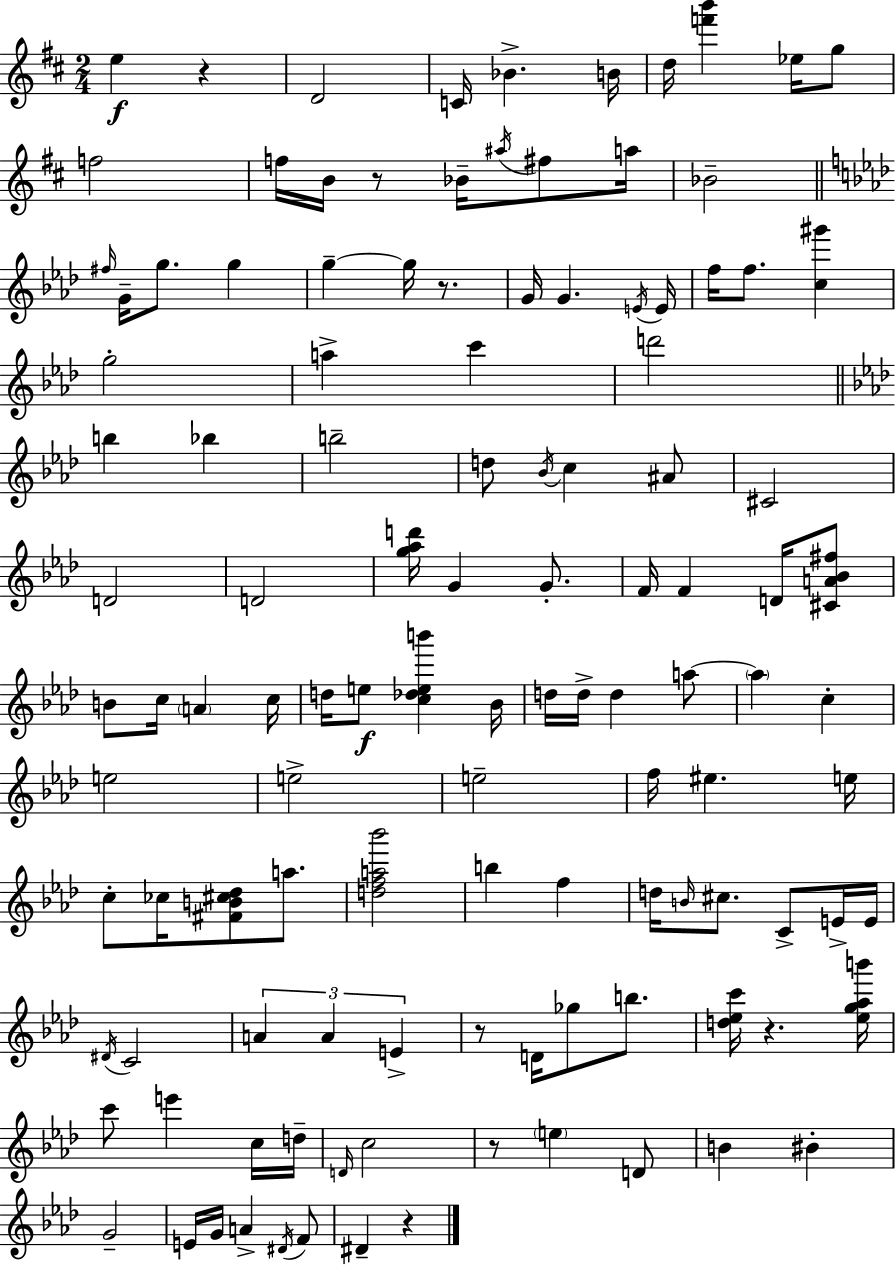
E5/q R/q D4/h C4/s Bb4/q. B4/s D5/s [F6,B6]/q Eb5/s G5/e F5/h F5/s B4/s R/e Bb4/s {A#5/s} F#5/e A5/s Bb4/h {F#5/s} G4/s G5/e. G5/q G5/q G5/s R/e. G4/s G4/q. {E4/s} E4/s F5/s F5/e. [C5,G#6]/q G5/h A5/q C6/q D6/h B5/q Bb5/q B5/h D5/e {Bb4/s} C5/q A#4/e C#4/h D4/h D4/h [G5,Ab5,D6]/s G4/q G4/e. F4/s F4/q D4/s [C#4,A4,Bb4,F#5]/e B4/e C5/s A4/q C5/s D5/s E5/e [C5,Db5,E5,B6]/q Bb4/s D5/s D5/s D5/q A5/e A5/q C5/q E5/h E5/h E5/h F5/s E#5/q. E5/s C5/e Cb5/s [F#4,B4,C#5,Db5]/e A5/e. [D5,F5,A5,Bb6]/h B5/q F5/q D5/s {B4/s} C#5/e. C4/e E4/s E4/s {D#4/s} C4/h 3(A4/q A4/q E4/q) R/e D4/s Gb5/e B5/e. [D5,Eb5,C6]/s R/q. [Eb5,G5,Ab5,B6]/s C6/e E6/q C5/s D5/s {D4/s} C5/h R/e E5/q D4/e B4/q B#4/q G4/h E4/s G4/s A4/q {D#4/s} F4/e D#4/q R/q